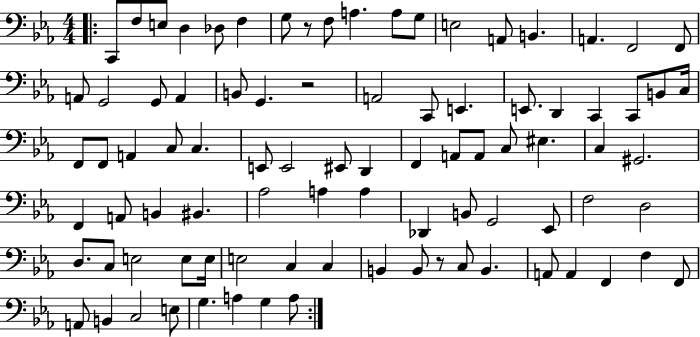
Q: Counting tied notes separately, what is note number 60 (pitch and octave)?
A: F3